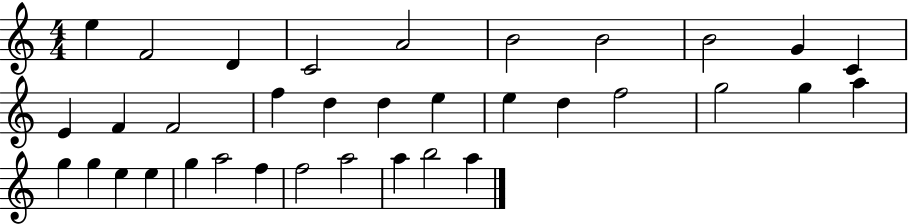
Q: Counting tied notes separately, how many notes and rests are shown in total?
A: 35